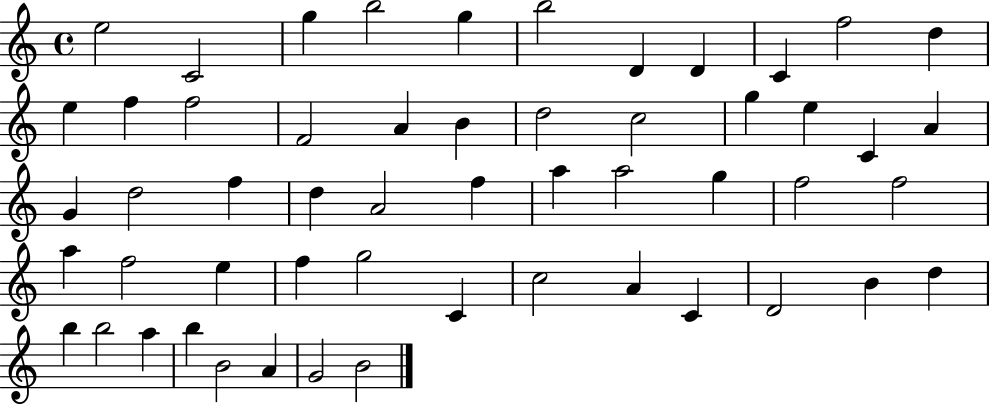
X:1
T:
M:C
L:1/8
K:C
e4 C4 | g2 b4 g2 | b4 D2 D2 | C2 f4 d2 |
e2 f2 f4 | F4 A2 B2 | d4 c4 | g2 e2 C2 A2 |
G2 d4 f2 | d2 A4 f2 | a2 a4 g2 | f4 f4 |
a2 f4 e2 | f2 g4 C2 | c4 A2 C2 | D4 B2 d2 |
b2 b4 a2 | b2 B4 A2 | G4 B4 |]